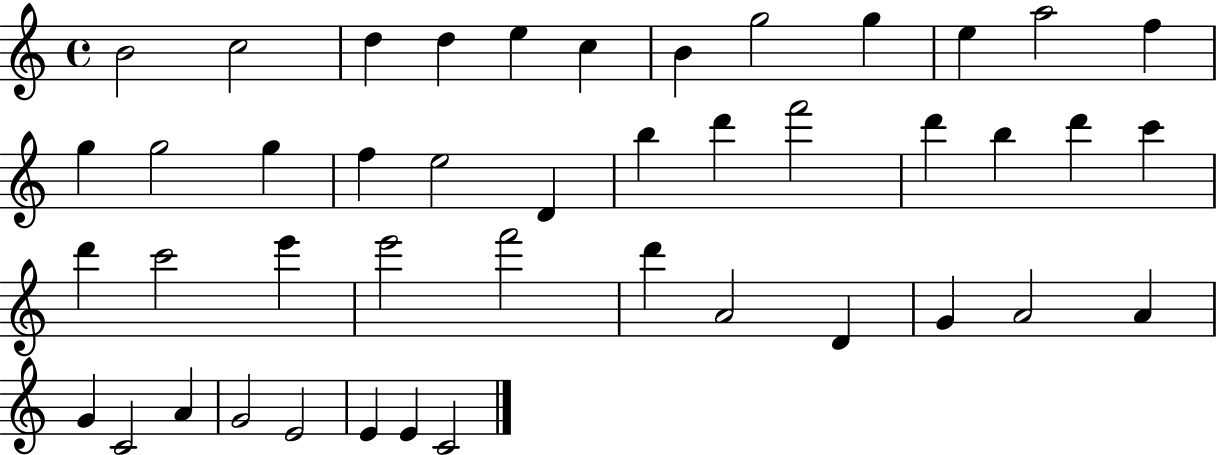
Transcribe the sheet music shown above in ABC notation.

X:1
T:
M:C
L:1/8
K:C
B4 c4 | d2 d2 e2 c2 | B2 g4 g2 | e2 a4 f2 |
g2 g4 g2 | f2 e4 D2 | b2 d'2 f'4 | d'2 b2 d'2 c'2 |
d'2 c'4 e'2 | e'4 f'4 | d'2 A4 D2 | G2 A4 A2 |
G2 C4 A2 | G4 E4 | E2 E2 C4 |]